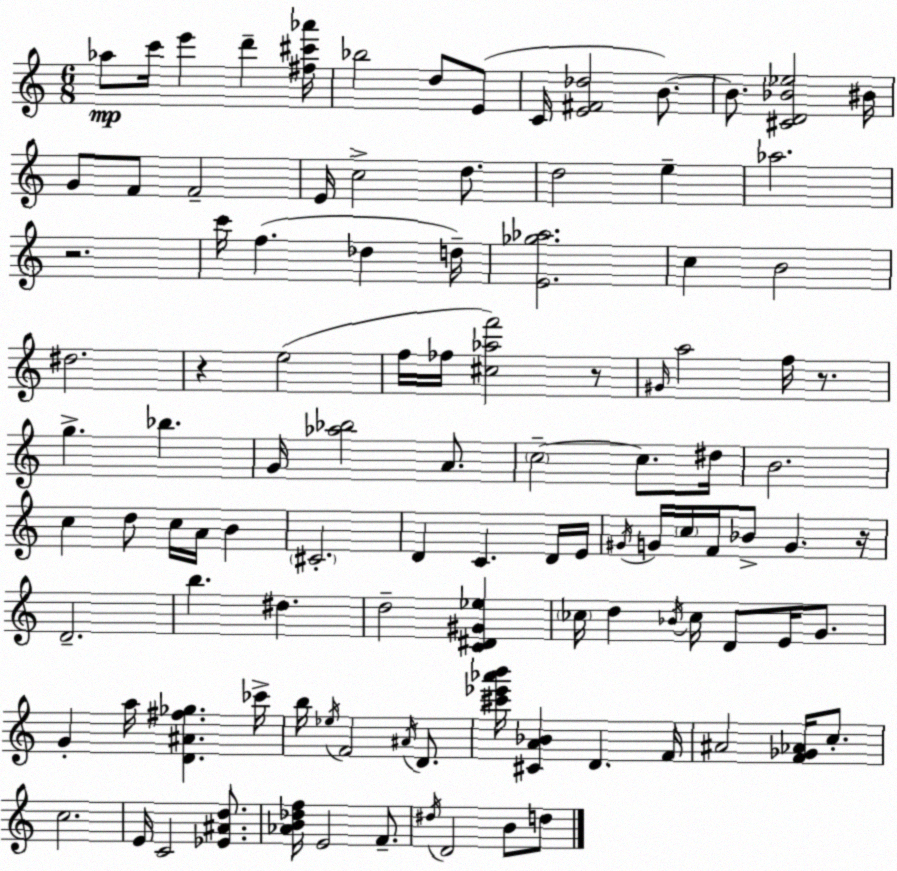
X:1
T:
M:6/8
L:1/8
K:C
!mp!_a c'/2 e'2 !tenuto!d'2 [^f^c'_a']/2 | _b4 d (E | C/2 [E^F_d]4 B3/2-) | B3/2 [^CD_B_e]4 ^B/2 |
G F !tenuto!F4 | E/2 !accent!c4 d3/2 | d4 !tenuto!e2 | _a6 |
z6 | c'/2 (f3 _d2 !tenuto!=d/2) | [E_g_a]6 | c2 B4 |
^d6 | z2 (e4 | f/2 _f/2 [^c_a=f']4) z | {^G/2} a4 f/2 z3/2 |
!accent!g3 _b3 | G/2 [_a_b]4 =A3/2 | !tenuto!c4- c3/2 ^d/2 | B6 |
c2 d c/2 A/2 B2 | .^C6 | D2 C3 D/2 E/2 | {/^G/2} =G/2 c/2 F/2 !accent!_B =G3 z/2 |
!tenuto!D6 | b3 ^d3 | !tenuto!d4 [C^D^G_e]2 | _c/2 d2 {/_B/2} _c/2 D E/2 G3/2 |
.G2 a/2 [D^A^f_g]3 !accent!_c'/2 | b/2 {/_e/2} F4 {/^A/2} D3/2 | [^c'_e'_a'b']/2 [^C=A_B]2 D3 F/2 | ^A4 [F_G_A]/2 .c3/2 |
c6 | E/2 C4 [_E^Ad]3/2 | [_AB_df]/2 E4 !tenuto!F3/2 | {/^d/2} =D4 B =d |]